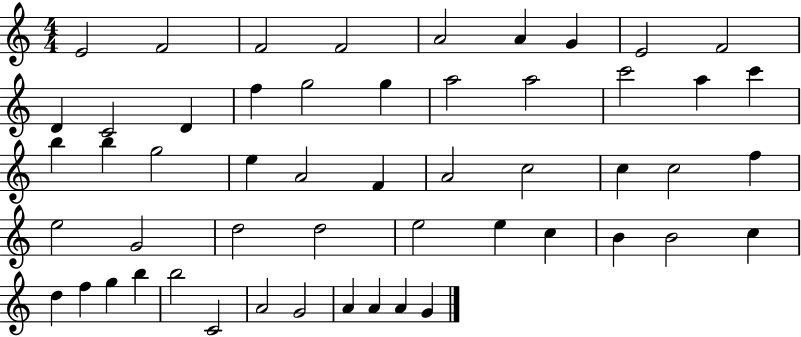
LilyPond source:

{
  \clef treble
  \numericTimeSignature
  \time 4/4
  \key c \major
  e'2 f'2 | f'2 f'2 | a'2 a'4 g'4 | e'2 f'2 | \break d'4 c'2 d'4 | f''4 g''2 g''4 | a''2 a''2 | c'''2 a''4 c'''4 | \break b''4 b''4 g''2 | e''4 a'2 f'4 | a'2 c''2 | c''4 c''2 f''4 | \break e''2 g'2 | d''2 d''2 | e''2 e''4 c''4 | b'4 b'2 c''4 | \break d''4 f''4 g''4 b''4 | b''2 c'2 | a'2 g'2 | a'4 a'4 a'4 g'4 | \break \bar "|."
}